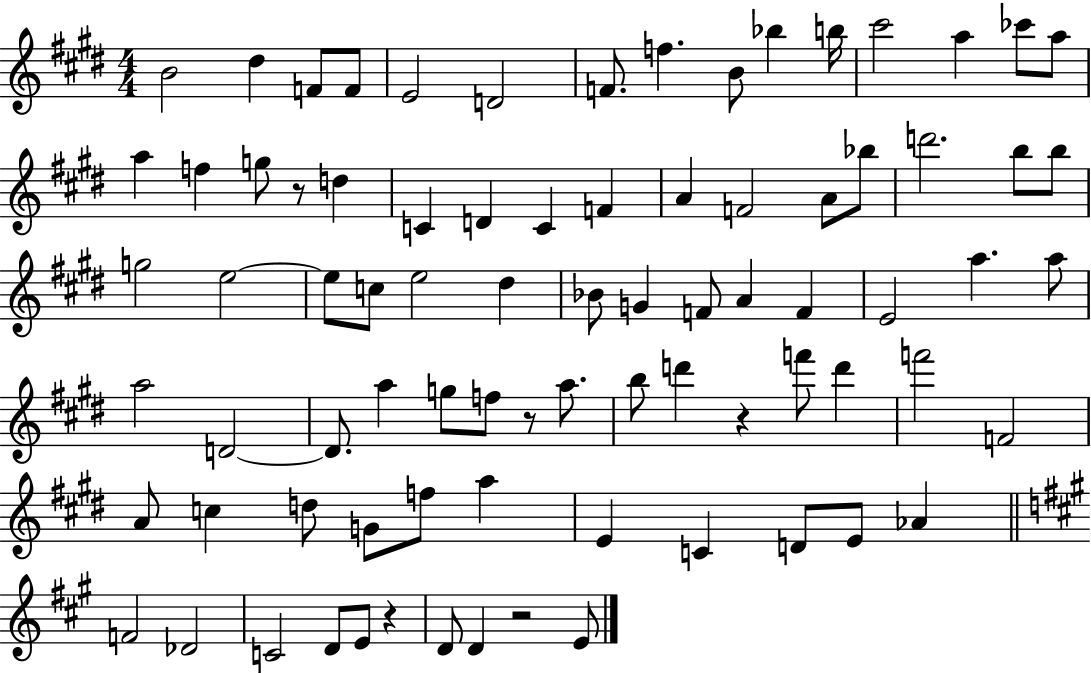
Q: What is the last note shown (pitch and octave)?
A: E4